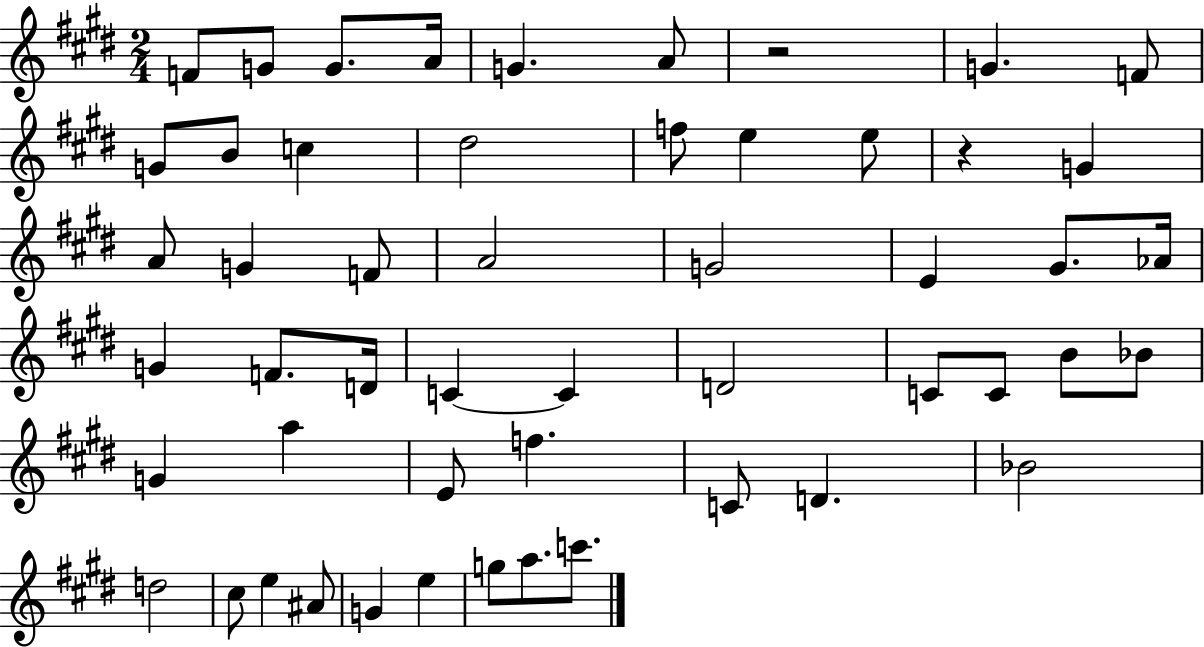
X:1
T:
M:2/4
L:1/8
K:E
=F =G =G3/2 A/2 | =G3 A | z4 | =G3 =F |
=G B =c2 | d4 | =f e2 e | z2 =G2 |
A =G2 =F | A4 | =G4 | E2 G3/2 _A/2 |
=G2 =F3/2 =D/2 | =C2- =C2 | =D4 | =C =C B _B |
=G2 a2 | E =f3 | =C =D3 | _B4 |
=d4 | c e2 ^A | =G2 e2 | =g a3/2 =c'3/2 |]